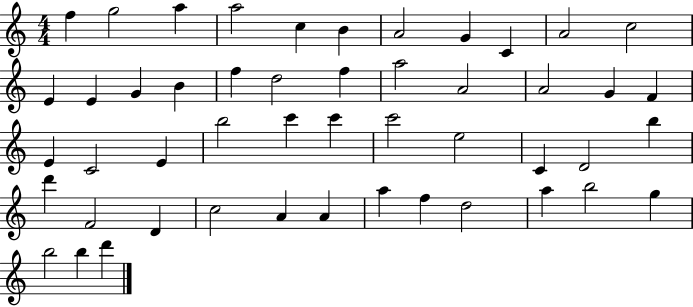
X:1
T:
M:4/4
L:1/8
K:C
f2 g4 a2 | a4 c2 B2 | A4 G2 C2 | A4 c4 |
E2 E2 G2 B2 | f2 d4 f2 | a4 A4 | A4 G2 F2 |
E2 C4 E2 | b4 c'2 c'2 | c'4 e4 | C2 D4 b2 |
d'2 F4 D2 | c4 A2 A2 | a2 f2 d4 | a2 b4 g2 |
b4 b2 d'2 |]